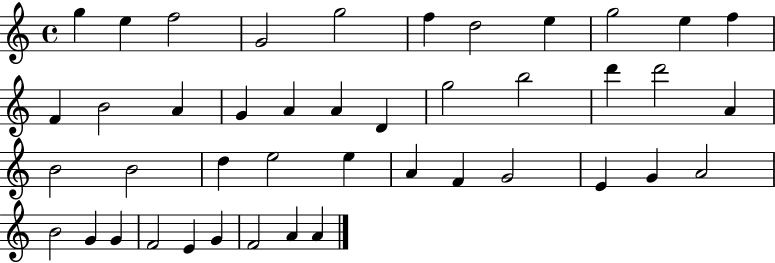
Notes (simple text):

G5/q E5/q F5/h G4/h G5/h F5/q D5/h E5/q G5/h E5/q F5/q F4/q B4/h A4/q G4/q A4/q A4/q D4/q G5/h B5/h D6/q D6/h A4/q B4/h B4/h D5/q E5/h E5/q A4/q F4/q G4/h E4/q G4/q A4/h B4/h G4/q G4/q F4/h E4/q G4/q F4/h A4/q A4/q